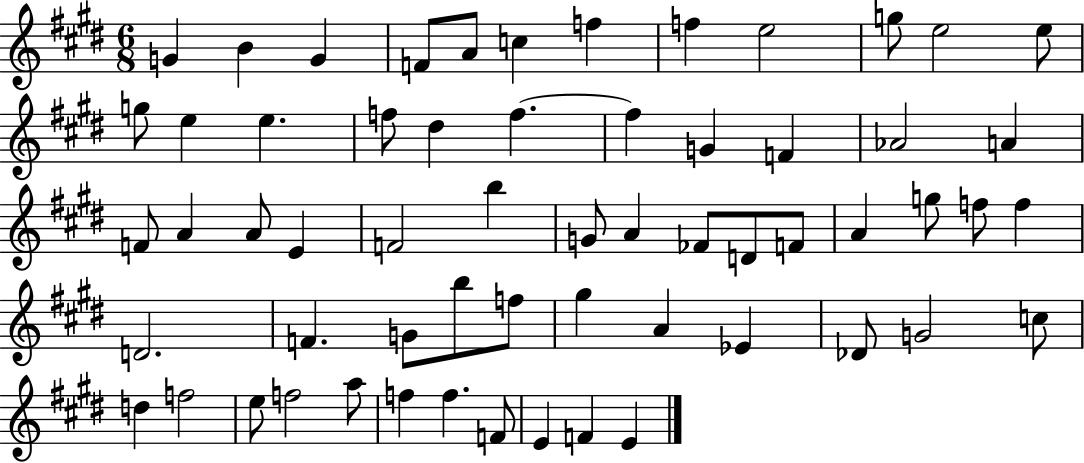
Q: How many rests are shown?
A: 0